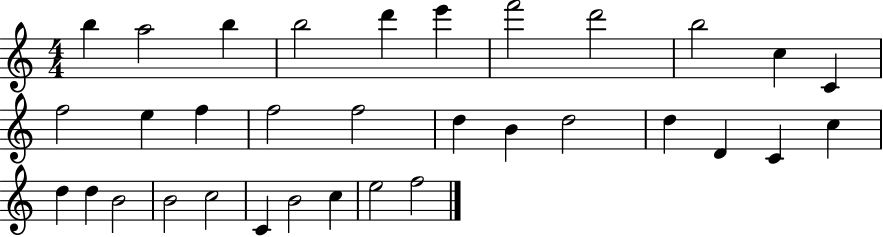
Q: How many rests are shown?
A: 0